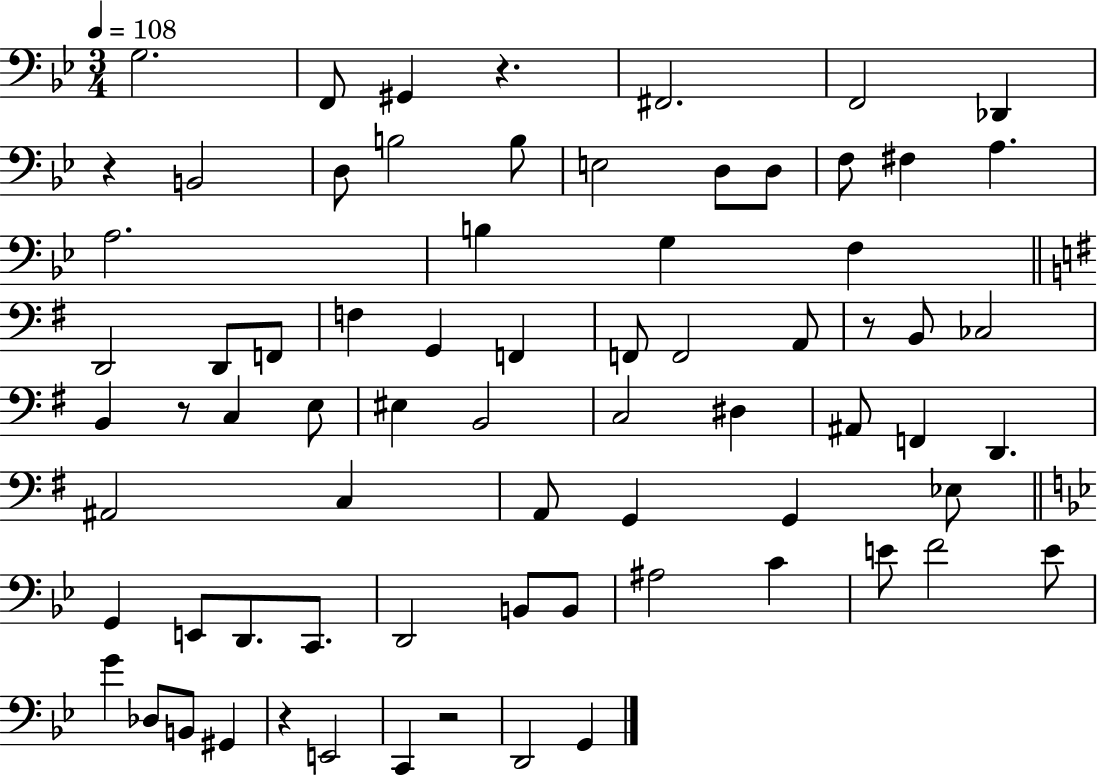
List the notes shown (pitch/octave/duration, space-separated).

G3/h. F2/e G#2/q R/q. F#2/h. F2/h Db2/q R/q B2/h D3/e B3/h B3/e E3/h D3/e D3/e F3/e F#3/q A3/q. A3/h. B3/q G3/q F3/q D2/h D2/e F2/e F3/q G2/q F2/q F2/e F2/h A2/e R/e B2/e Cb3/h B2/q R/e C3/q E3/e E#3/q B2/h C3/h D#3/q A#2/e F2/q D2/q. A#2/h C3/q A2/e G2/q G2/q Eb3/e G2/q E2/e D2/e. C2/e. D2/h B2/e B2/e A#3/h C4/q E4/e F4/h E4/e G4/q Db3/e B2/e G#2/q R/q E2/h C2/q R/h D2/h G2/q